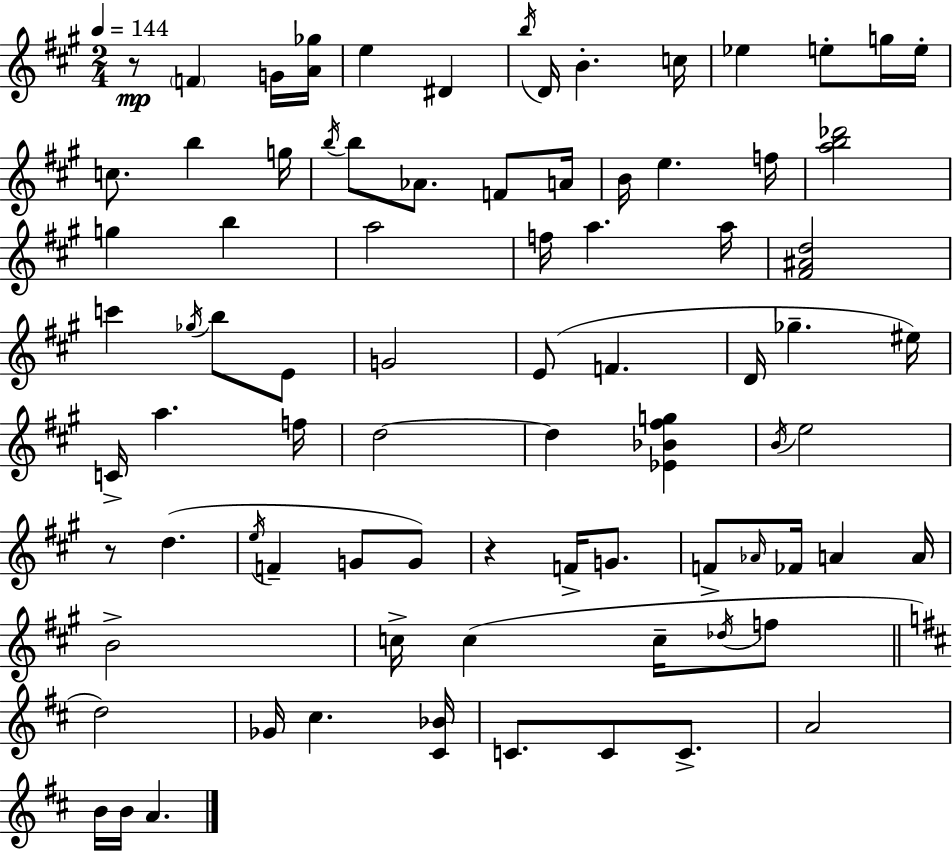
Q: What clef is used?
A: treble